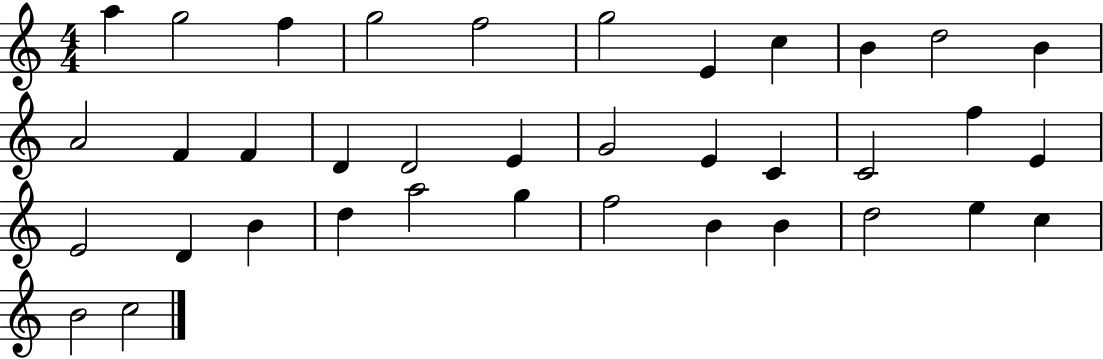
{
  \clef treble
  \numericTimeSignature
  \time 4/4
  \key c \major
  a''4 g''2 f''4 | g''2 f''2 | g''2 e'4 c''4 | b'4 d''2 b'4 | \break a'2 f'4 f'4 | d'4 d'2 e'4 | g'2 e'4 c'4 | c'2 f''4 e'4 | \break e'2 d'4 b'4 | d''4 a''2 g''4 | f''2 b'4 b'4 | d''2 e''4 c''4 | \break b'2 c''2 | \bar "|."
}